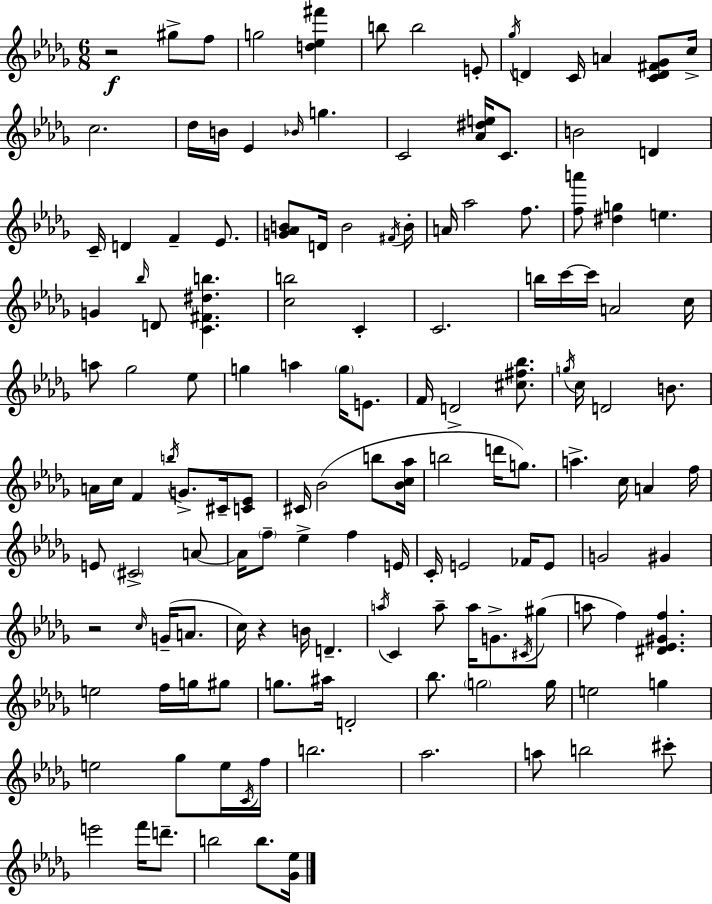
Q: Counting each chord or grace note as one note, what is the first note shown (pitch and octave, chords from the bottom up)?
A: G#5